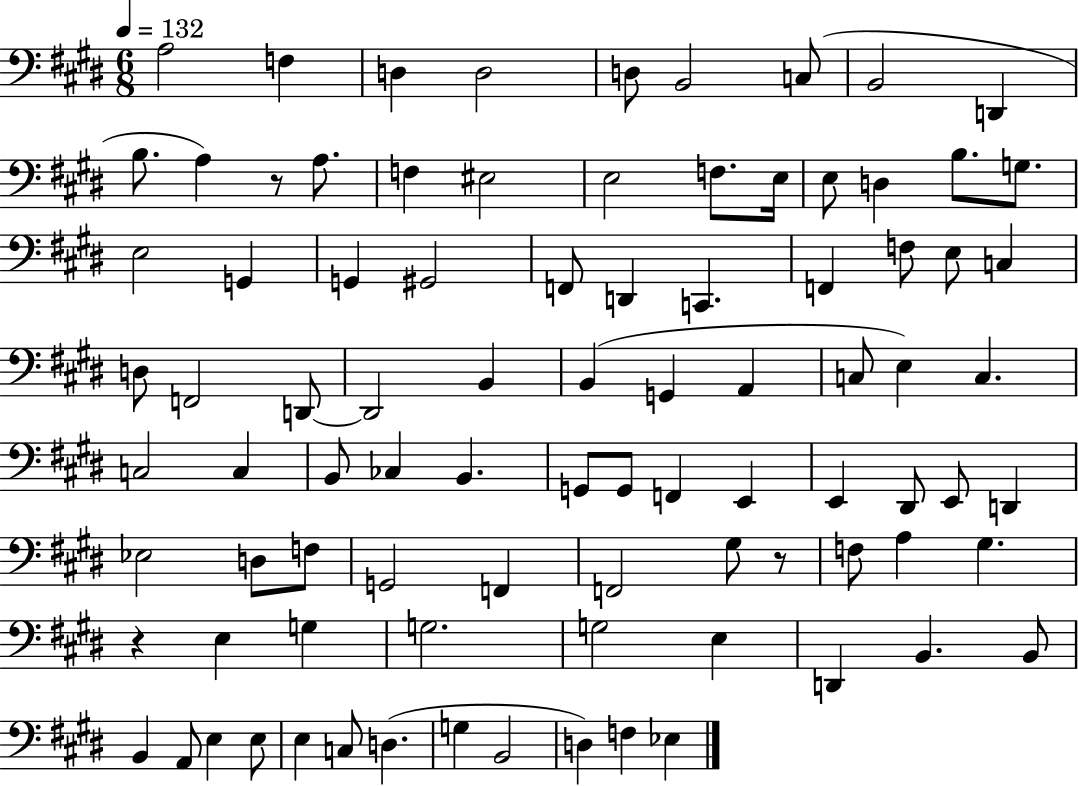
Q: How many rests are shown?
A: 3